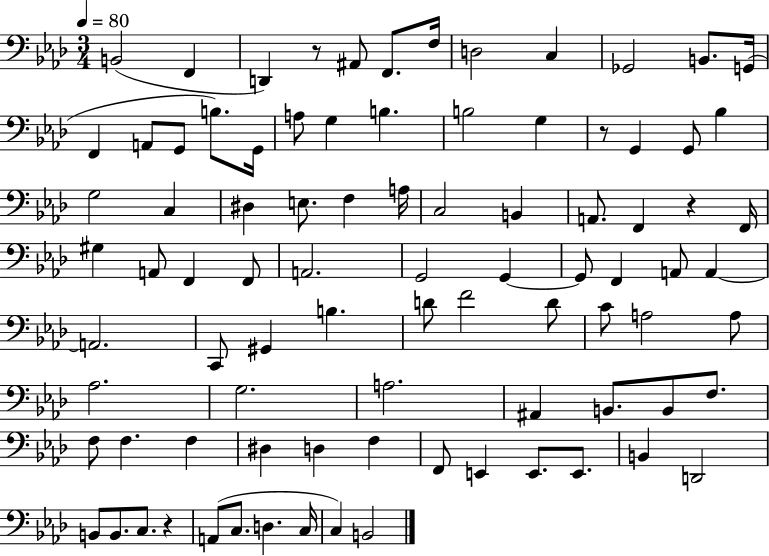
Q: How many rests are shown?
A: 4